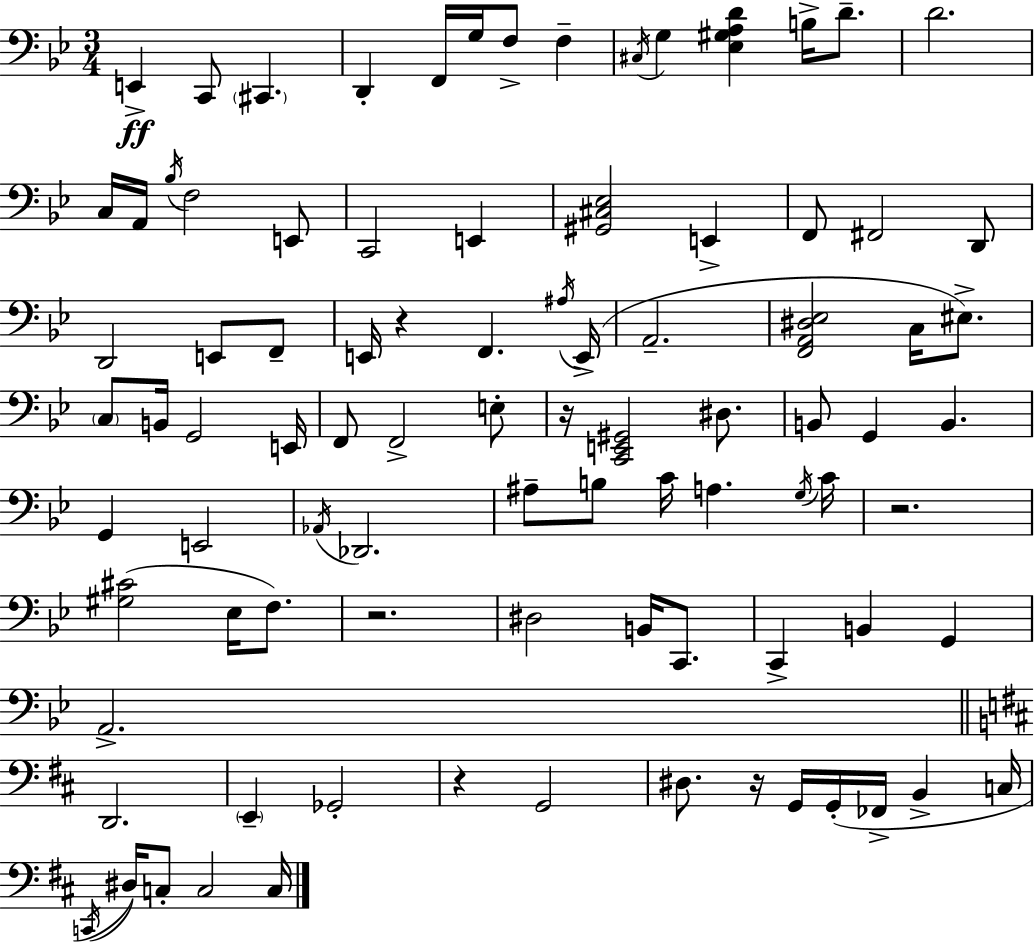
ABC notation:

X:1
T:
M:3/4
L:1/8
K:Gm clef=bass
!ff!!accent!=E,,2 C,, ^C,,3 | .D,,2 F,,/2 G,/2 !accent!F, !tenuto!F,2 | {/^C,/2} G,2 [E,^G,A,D]2 !accent!=B,/2 !tenuto!D3/2 | D6 |
C,/2 A,,/2 {/B,/2} F,4 =E,, | C,,4 =E,,2 | [^G,,^C,E,]4 !accent!=E,,2 | F,, ^F,,4 D,, |
D,,4 =E,, !tenuto!F,, | =E,,/2 z2 F,,3 {/^A,/2} (!accent!=E,,/2 | !tenuto!A,,6 | [F,,A,,^D,E,]4 C,/2 !accent!^E,3/2) |
C, =B,,/2 G,,4 =E,,/2 | F,, !accent!F,,4 .=E, | z/2 [C,,=E,,^G,,]4 ^D,3/2 | =B,, G,,2 =B,,3 |
G,,2 =E,,4 | {/_A,,/2} _D,,6 | !tenuto!^A, =B, C/2 =A,3 {/G,/2} C/2 | z6 |
([^G,^C]4 E,/2 F,3/2) | z6 | ^D,4 =B,,/2 C,,3/2 | !accent!C,,2 =B,,2 G,,2 |
!accent!A,,6 ||
K:D clef=bass
D,,6 | !tenuto!E,,2 ._G,,4 | z2 G,,4 | ^D,3/2 z/2 G,,/2 (.G,,/2 !accent!_F,,/2 !accent!B,,2 =C,/2 |
{/=C,,/2} ^D,/2) .=C, =C,4 =C,/2 |]